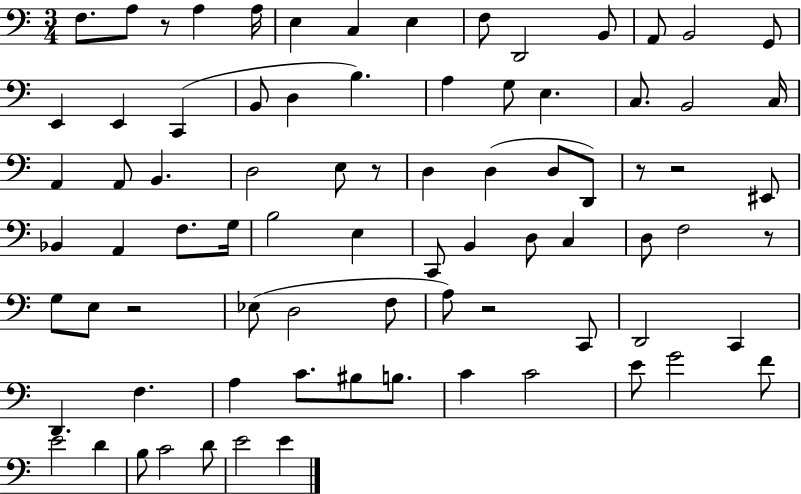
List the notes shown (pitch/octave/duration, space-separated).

F3/e. A3/e R/e A3/q A3/s E3/q C3/q E3/q F3/e D2/h B2/e A2/e B2/h G2/e E2/q E2/q C2/q B2/e D3/q B3/q. A3/q G3/e E3/q. C3/e. B2/h C3/s A2/q A2/e B2/q. D3/h E3/e R/e D3/q D3/q D3/e D2/e R/e R/h E#2/e Bb2/q A2/q F3/e. G3/s B3/h E3/q C2/e B2/q D3/e C3/q D3/e F3/h R/e G3/e E3/e R/h Eb3/e D3/h F3/e A3/e R/h C2/e D2/h C2/q D2/q. F3/q. A3/q C4/e. B#3/e B3/e. C4/q C4/h E4/e G4/h F4/e E4/h D4/q B3/e C4/h D4/e E4/h E4/q